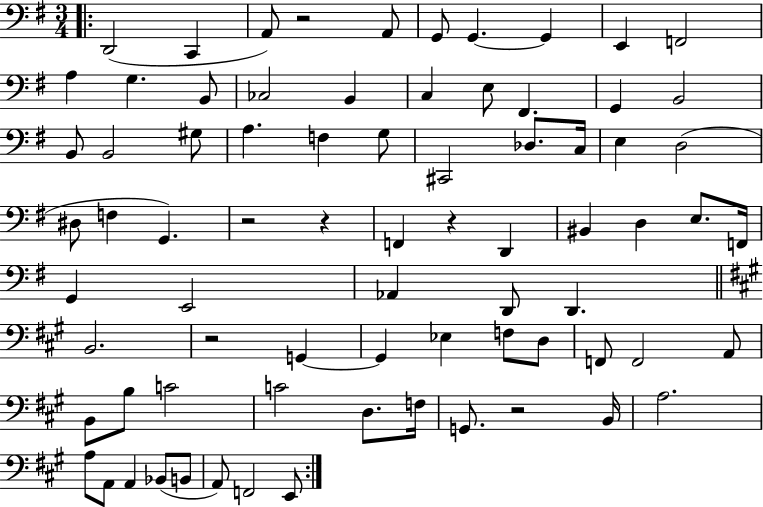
{
  \clef bass
  \numericTimeSignature
  \time 3/4
  \key g \major
  \repeat volta 2 { \bar ".|:" d,2( c,4 | a,8) r2 a,8 | g,8 g,4.~ g,4 | e,4 f,2 | \break a4 g4. b,8 | ces2 b,4 | c4 e8 fis,4. | g,4 b,2 | \break b,8 b,2 gis8 | a4. f4 g8 | cis,2 des8. c16 | e4 d2( | \break dis8 f4 g,4.) | r2 r4 | f,4 r4 d,4 | bis,4 d4 e8. f,16 | \break g,4 e,2 | aes,4 d,8 d,4. | \bar "||" \break \key a \major b,2. | r2 g,4~ | g,4 ees4 f8 d8 | f,8 f,2 a,8 | \break b,8 b8 c'2 | c'2 d8. f16 | g,8. r2 b,16 | a2. | \break a8 a,8 a,4 bes,8( b,8 | a,8) f,2 e,8 | }
}